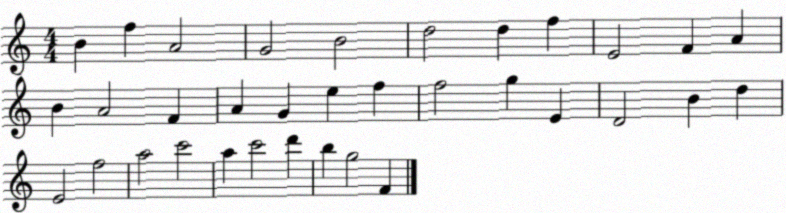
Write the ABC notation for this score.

X:1
T:
M:4/4
L:1/8
K:C
B2 f2 A4 | G4 B4 | d4 d2 f2 | E4 F2 A2 |
B2 A4 F2 | A2 G2 e2 f2 | f4 g2 E2 | D4 B2 d2 |
E4 f4 | a4 c'4 | a2 c'4 d'2 | b2 g4 F2 |]